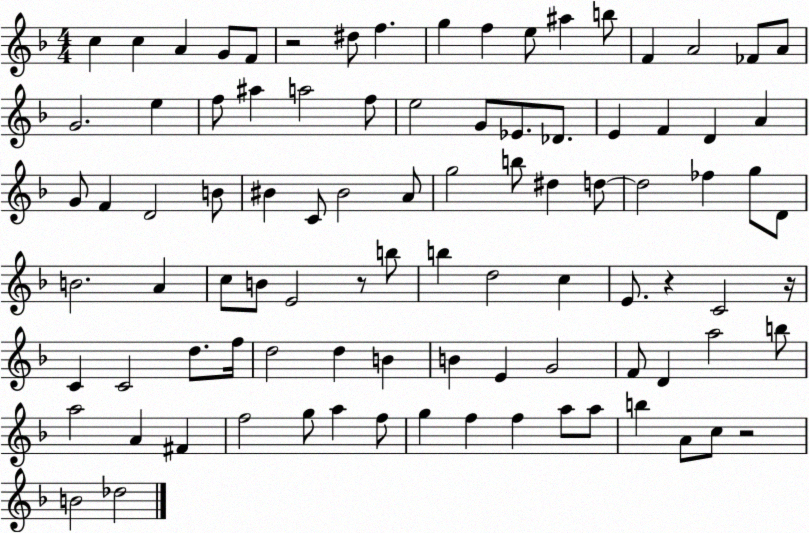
X:1
T:
M:4/4
L:1/8
K:F
c2 c2 A2 G F | z4 ^d f3 | g2 f2 e ^a2 =b | F2 A4 _F A |
G6 e2 | f ^a2 =a4 f | e4 G _E3/2 _D3/2 | E2 F2 D2 A2 |
G F2 D4 =B | ^B2 C ^B4 A | g4 =b ^d2 =d- | d4 _f2 g D |
=B6 A2 | c =B E4 z =b | =b2 d4 c2 | E3/2 z2 C4 z/2 |
C2 C4 d3/2 f/2 | d4 d2 =B2 | =B2 E2 G4 | F D2 a4 =b |
a4 A2 ^F2 | f4 g a2 f | g2 f2 f2 a a | =b2 A c z4 |
=B4 _d4 |]